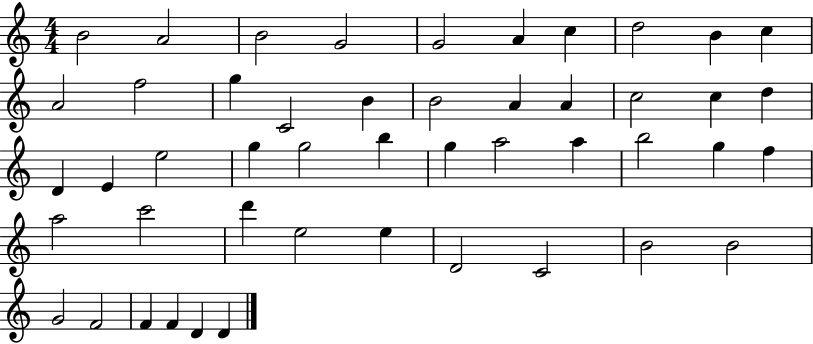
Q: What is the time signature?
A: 4/4